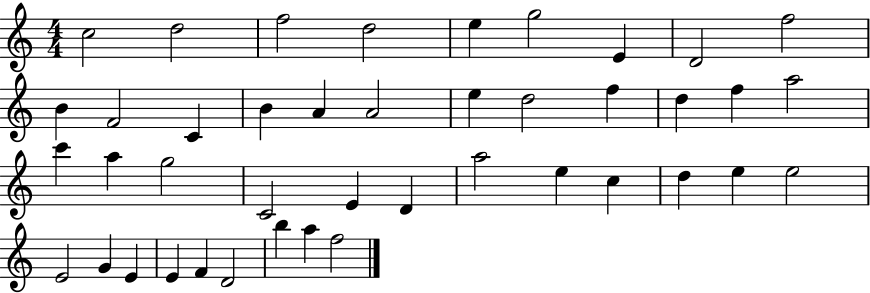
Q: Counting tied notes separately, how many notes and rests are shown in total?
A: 42